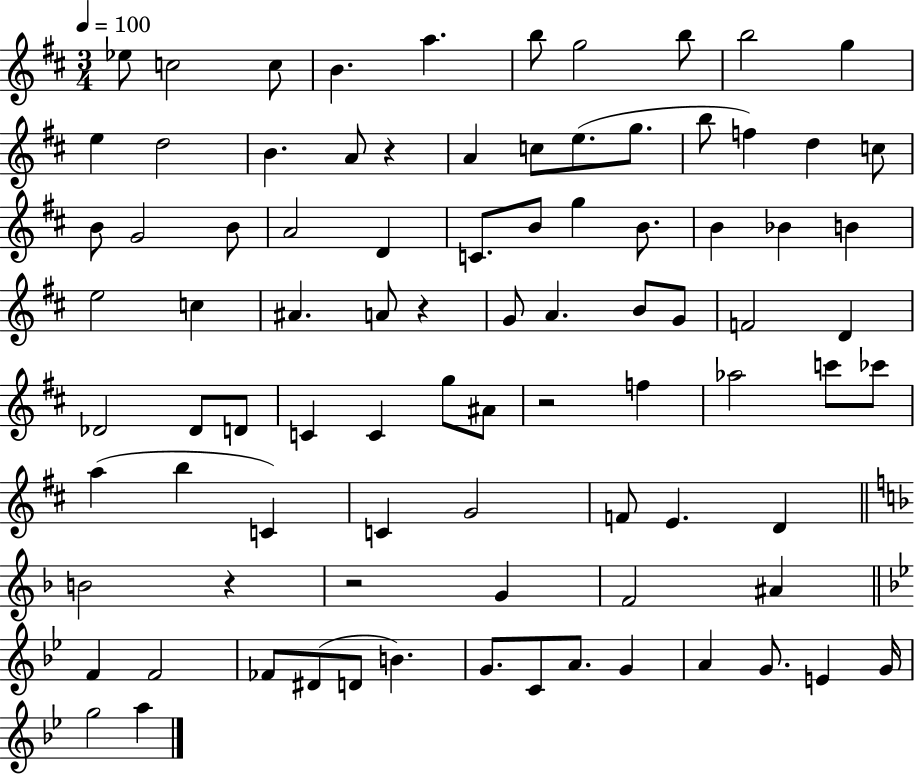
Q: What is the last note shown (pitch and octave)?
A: A5